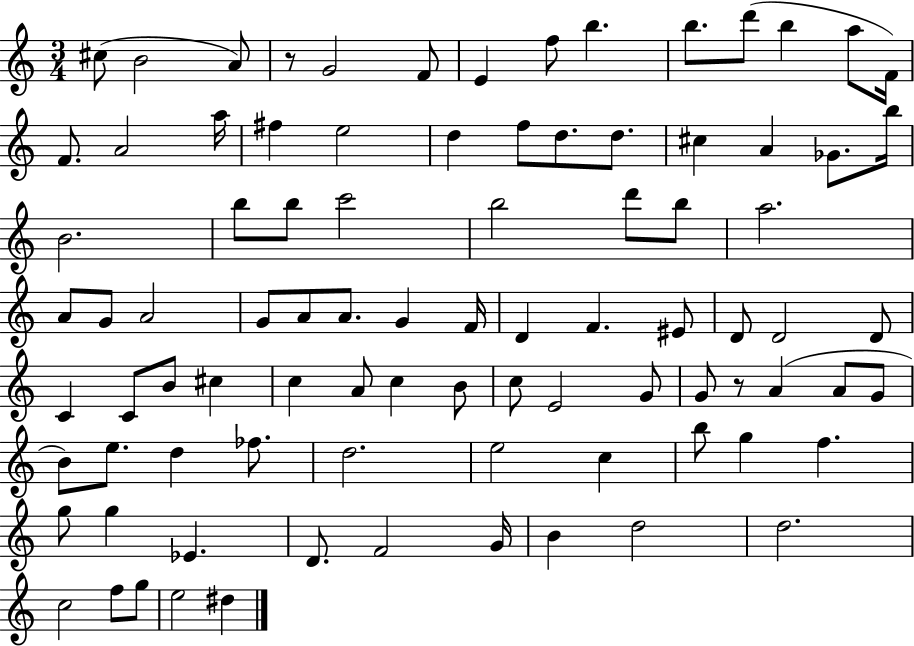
X:1
T:
M:3/4
L:1/8
K:C
(^c B4 A) | z G4 F | E2 f b3 | b3/2 (d' b2 a F/2) |
F3/2 A4 a/2 | ^f2 e4 | d2 f d3/2 d3/2 | ^c2 A2 _G3/2 b/2 |
B6 | b b c'4 | b4 d' b | a6 |
A G A4 | G A A3/2 G2 F/2 | D2 F3 ^E | D D4 D |
C2 C B ^c2 | c2 A c2 B | c E4 G | G z (A2 A G |
B) e3/2 d2 _f3/2 | d6 | e4 c2 | b g2 f3 |
g g2 _E3 | D3/2 F4 G/2 | B2 d4 | d6 |
c4 f g | e4 ^d2 |]